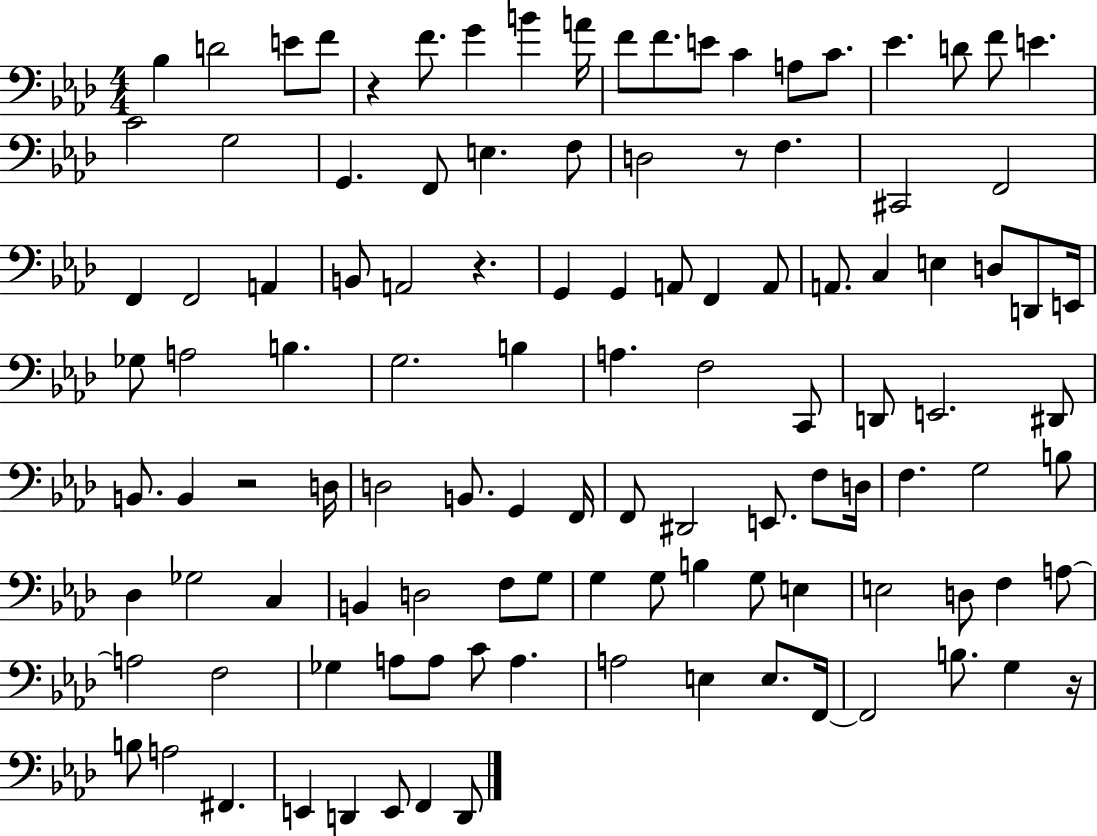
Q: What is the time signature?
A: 4/4